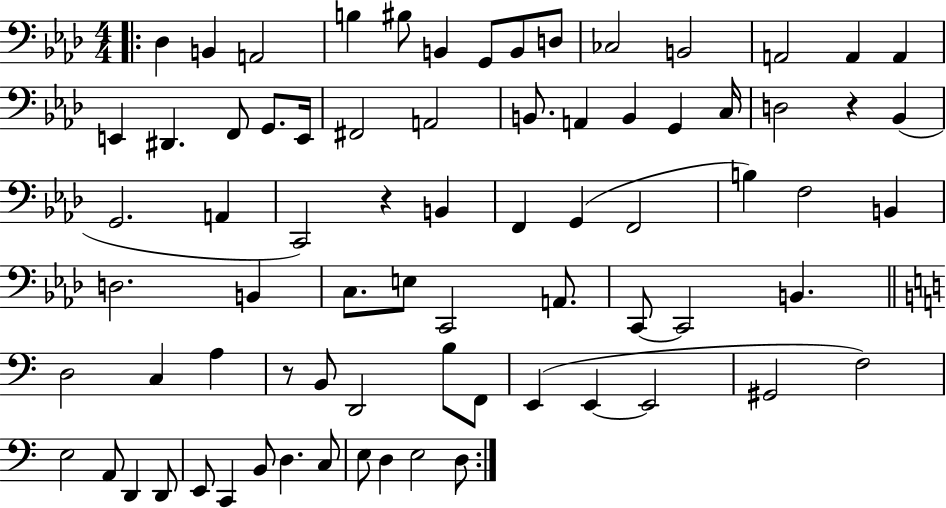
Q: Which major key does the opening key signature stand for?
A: Ab major